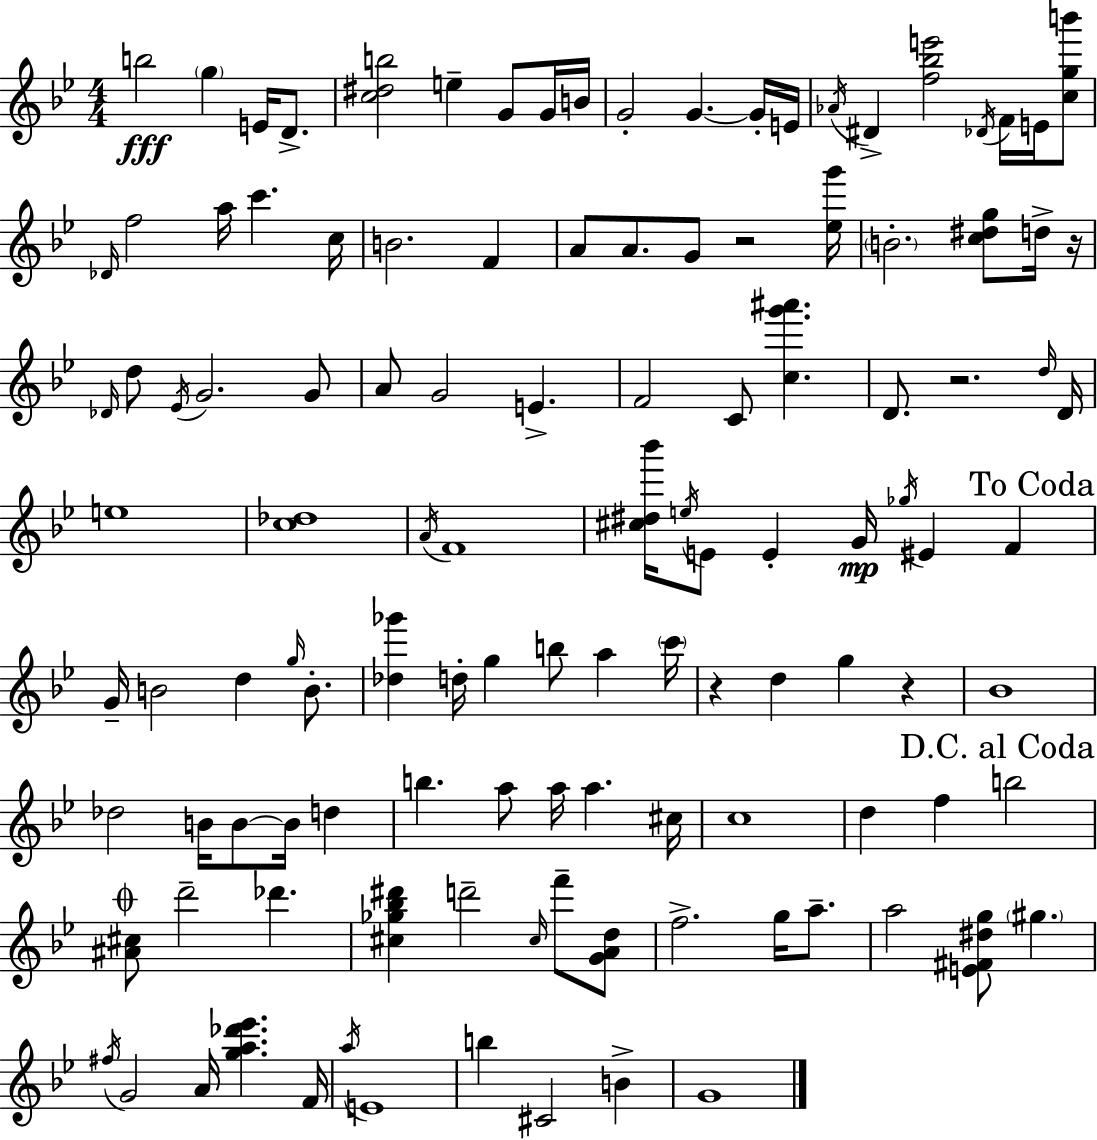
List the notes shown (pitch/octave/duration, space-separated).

B5/h G5/q E4/s D4/e. [C5,D#5,B5]/h E5/q G4/e G4/s B4/s G4/h G4/q. G4/s E4/s {Ab4/s} D#4/q [F5,Bb5,E6]/h {Db4/s} F4/s E4/s [C5,G5,B6]/e {Db4/s} F5/h A5/s C6/q. C5/s B4/h. F4/q A4/e A4/e. G4/e R/h [Eb5,G6]/s B4/h. [C5,D#5,G5]/e D5/s R/s {Db4/s} D5/e {Eb4/s} G4/h. G4/e A4/e G4/h E4/q. F4/h C4/e [C5,G6,A#6]/q. D4/e. R/h. {D5/s} D4/s E5/w [C5,Db5]/w {A4/s} F4/w [C#5,D#5,Bb6]/s {E5/s} E4/e E4/q G4/s {Gb5/s} E#4/q F4/q G4/s B4/h D5/q {G5/s} B4/e. [Db5,Gb6]/q D5/s G5/q B5/e A5/q C6/s R/q D5/q G5/q R/q Bb4/w Db5/h B4/s B4/e B4/s D5/q B5/q. A5/e A5/s A5/q. C#5/s C5/w D5/q F5/q B5/h [A#4,C#5]/e D6/h Db6/q. [C#5,Gb5,Bb5,D#6]/q D6/h {C#5/s} F6/e [G4,A4,D5]/e F5/h. G5/s A5/e. A5/h [E4,F#4,D#5,G5]/e G#5/q. {F#5/s} G4/h A4/s [G5,A5,Db6,Eb6]/q. F4/s {A5/s} E4/w B5/q C#4/h B4/q G4/w